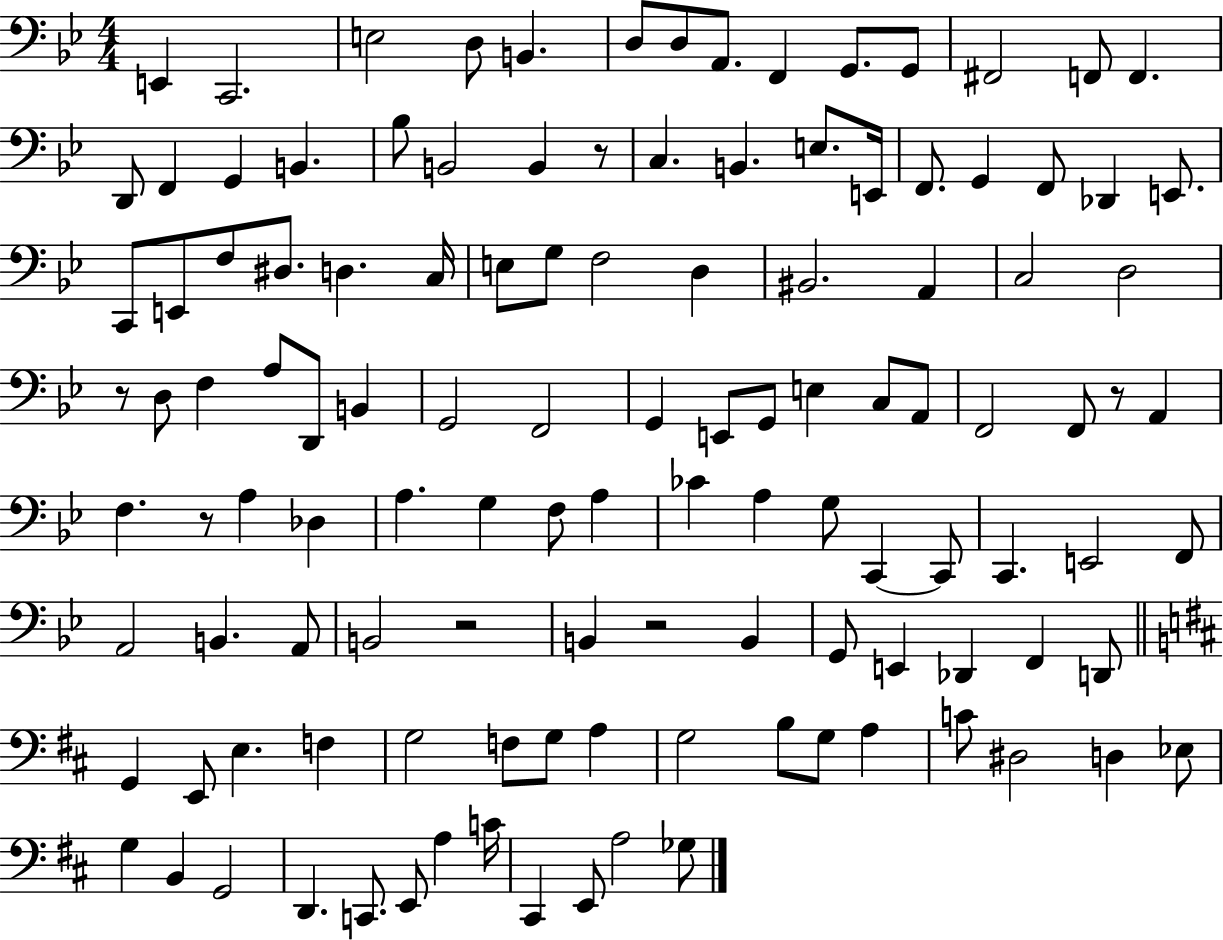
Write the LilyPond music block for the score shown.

{
  \clef bass
  \numericTimeSignature
  \time 4/4
  \key bes \major
  e,4 c,2. | e2 d8 b,4. | d8 d8 a,8. f,4 g,8. g,8 | fis,2 f,8 f,4. | \break d,8 f,4 g,4 b,4. | bes8 b,2 b,4 r8 | c4. b,4. e8. e,16 | f,8. g,4 f,8 des,4 e,8. | \break c,8 e,8 f8 dis8. d4. c16 | e8 g8 f2 d4 | bis,2. a,4 | c2 d2 | \break r8 d8 f4 a8 d,8 b,4 | g,2 f,2 | g,4 e,8 g,8 e4 c8 a,8 | f,2 f,8 r8 a,4 | \break f4. r8 a4 des4 | a4. g4 f8 a4 | ces'4 a4 g8 c,4~ c,8 | c,4. e,2 f,8 | \break a,2 b,4. a,8 | b,2 r2 | b,4 r2 b,4 | g,8 e,4 des,4 f,4 d,8 | \break \bar "||" \break \key d \major g,4 e,8 e4. f4 | g2 f8 g8 a4 | g2 b8 g8 a4 | c'8 dis2 d4 ees8 | \break g4 b,4 g,2 | d,4. c,8. e,8 a4 c'16 | cis,4 e,8 a2 ges8 | \bar "|."
}